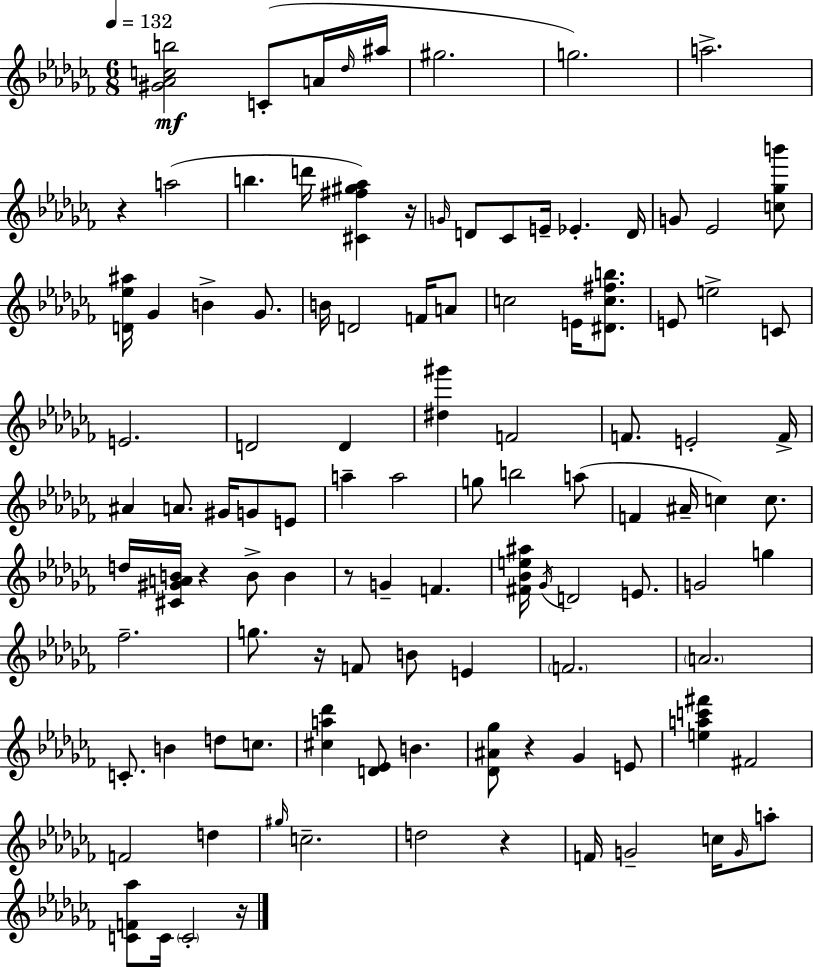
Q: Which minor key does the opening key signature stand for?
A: Ab minor